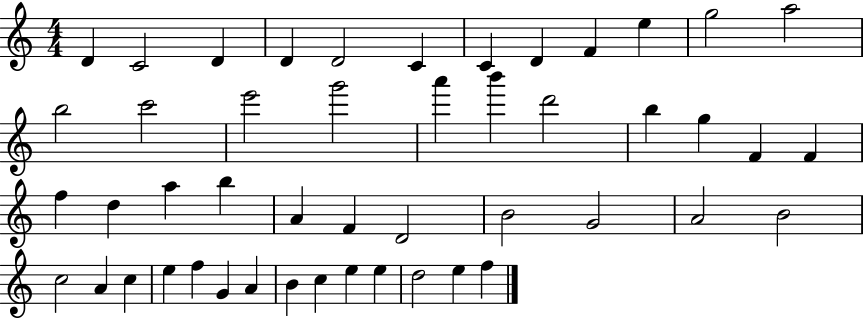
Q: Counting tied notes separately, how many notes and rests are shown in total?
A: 48